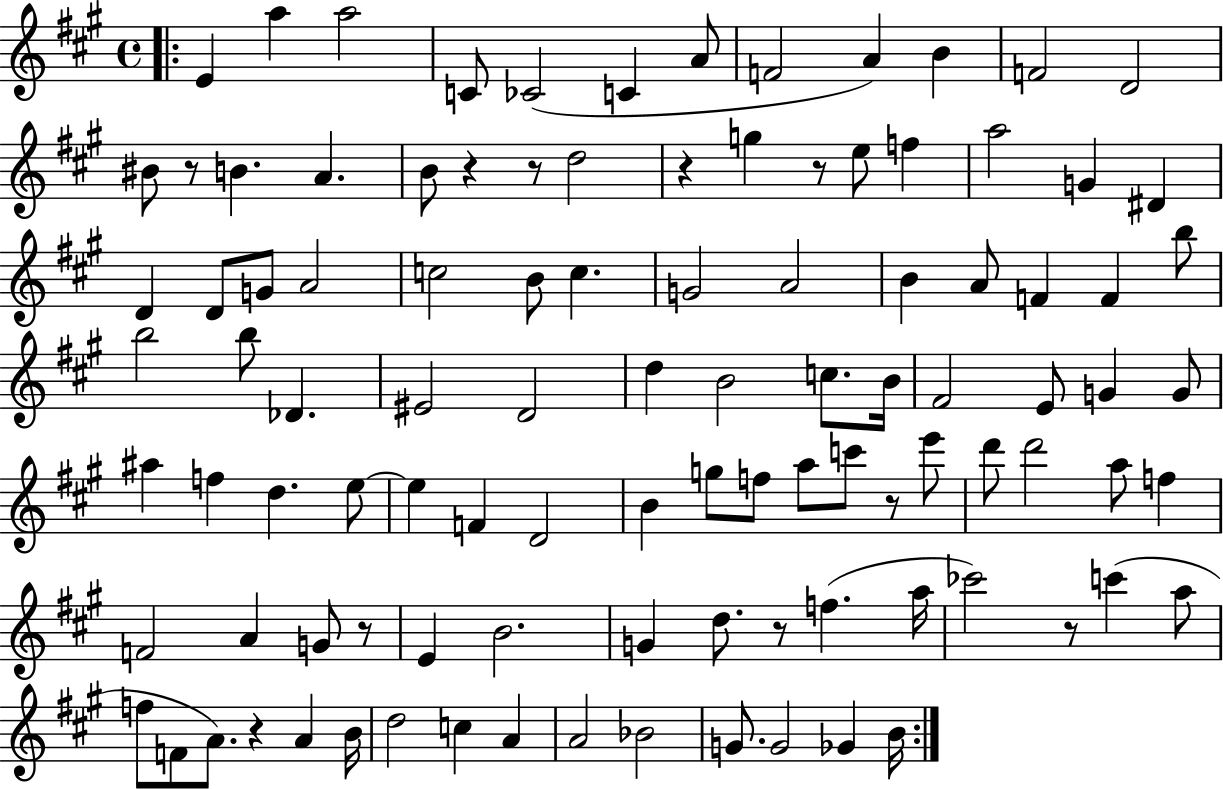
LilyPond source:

{
  \clef treble
  \time 4/4
  \defaultTimeSignature
  \key a \major
  \repeat volta 2 { \bar ".|:" e'4 a''4 a''2 | c'8 ces'2( c'4 a'8 | f'2 a'4) b'4 | f'2 d'2 | \break bis'8 r8 b'4. a'4. | b'8 r4 r8 d''2 | r4 g''4 r8 e''8 f''4 | a''2 g'4 dis'4 | \break d'4 d'8 g'8 a'2 | c''2 b'8 c''4. | g'2 a'2 | b'4 a'8 f'4 f'4 b''8 | \break b''2 b''8 des'4. | eis'2 d'2 | d''4 b'2 c''8. b'16 | fis'2 e'8 g'4 g'8 | \break ais''4 f''4 d''4. e''8~ | e''4 f'4 d'2 | b'4 g''8 f''8 a''8 c'''8 r8 e'''8 | d'''8 d'''2 a''8 f''4 | \break f'2 a'4 g'8 r8 | e'4 b'2. | g'4 d''8. r8 f''4.( a''16 | ces'''2) r8 c'''4( a''8 | \break f''8 f'8 a'8.) r4 a'4 b'16 | d''2 c''4 a'4 | a'2 bes'2 | g'8. g'2 ges'4 b'16 | \break }
}